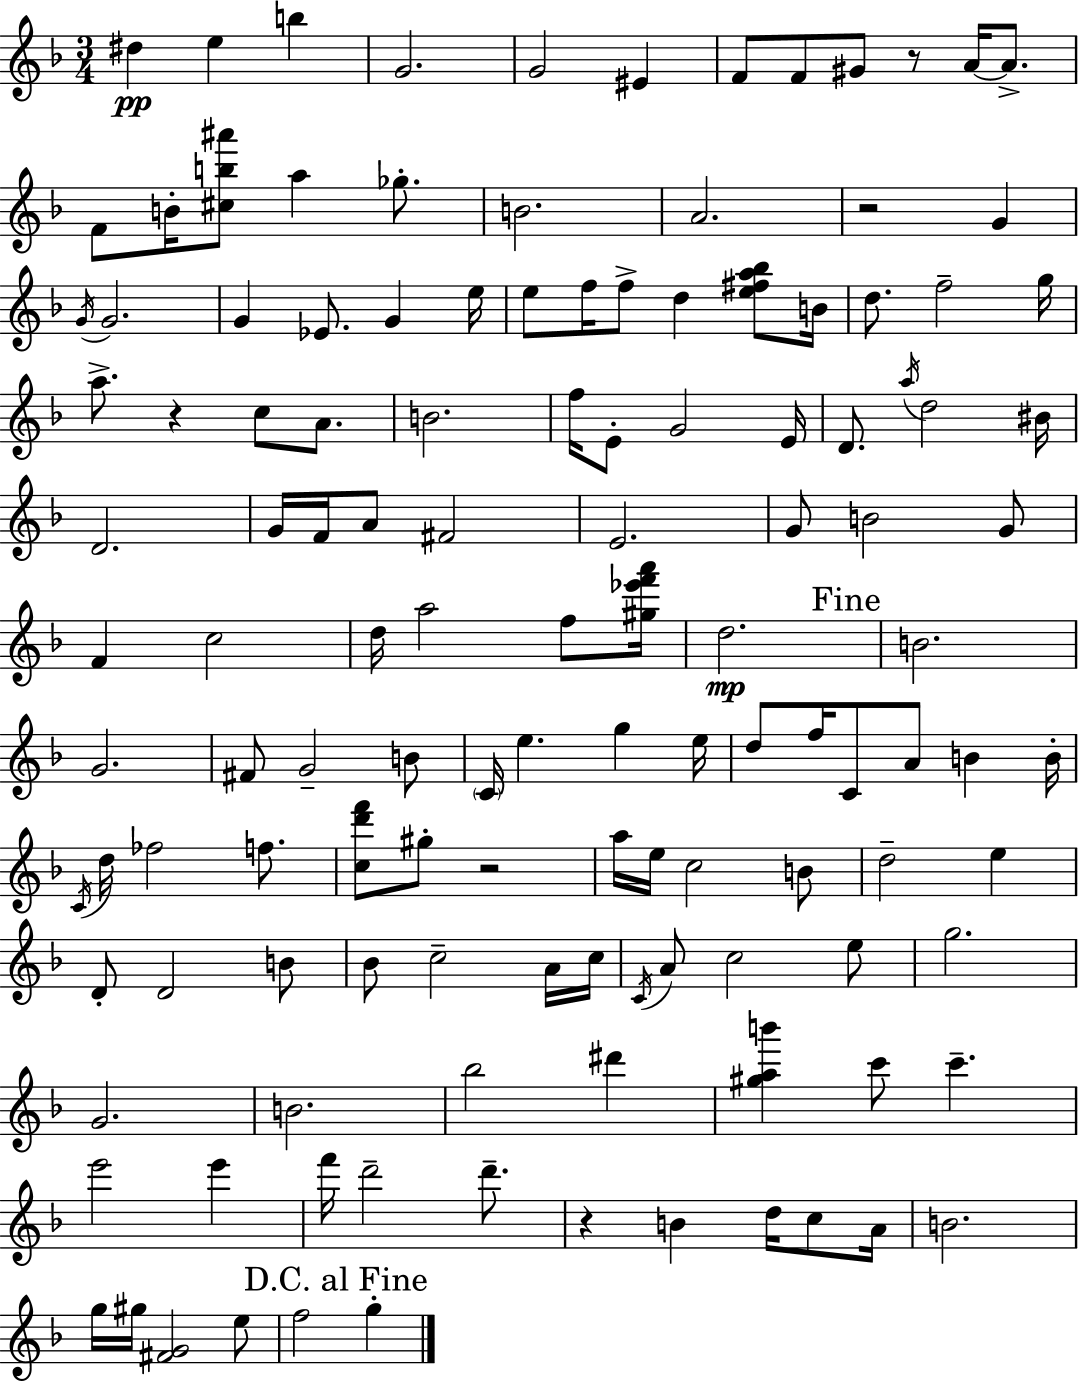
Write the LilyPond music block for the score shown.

{
  \clef treble
  \numericTimeSignature
  \time 3/4
  \key f \major
  dis''4\pp e''4 b''4 | g'2. | g'2 eis'4 | f'8 f'8 gis'8 r8 a'16~ a'8.-> | \break f'8 b'16-. <cis'' b'' ais'''>8 a''4 ges''8.-. | b'2. | a'2. | r2 g'4 | \break \acciaccatura { g'16 } g'2. | g'4 ees'8. g'4 e''16 | e''8 f''16 f''8-> d''4 <e'' fis'' a'' bes''>8 b'16 | d''8. f''2-- g''16 | \break a''8.-> r4 c''8 a'8. | b'2. | f''16 e'8-. g'2 e'16 | d'8. \acciaccatura { a''16 } d''2 bis'16 | \break d'2. | g'16 f'16 a'8 fis'2 | e'2. | g'8 b'2 g'8 | \break f'4 c''2 | d''16 a''2 f''8 <gis'' ees''' f''' a'''>16 | d''2.\mp | \once \override Score.RehearsalMark.break-visibility = #begin-of-line-invisible \once \override Score.RehearsalMark.self-alignment-X = #RIGHT \mark "Fine" b'2. | \break g'2. | fis'8 g'2-- b'8 | \parenthesize c'16 e''4. g''4 e''16 | d''8 f''16 c'8 a'8 b'4 b'16-. | \break \acciaccatura { c'16 } d''16 fes''2 f''8. | <c'' d''' f'''>8 gis''8-. r2 | a''16 e''16 c''2 b'8 | d''2-- e''4 | \break d'8-. d'2 b'8 | bes'8 c''2-- a'16 c''16 | \acciaccatura { c'16 } a'8 c''2 e''8 | g''2. | \break g'2. | b'2. | bes''2 dis'''4 | <gis'' a'' b'''>4 c'''8 c'''4.-- | \break e'''2 e'''4 | f'''16 d'''2-- d'''8.-- | r4 b'4 d''16 c''8 a'16 | b'2. | \break g''16 gis''16 <fis' g'>2 e''8 | f''2 g''4-. | \once \override Score.RehearsalMark.break-visibility = #begin-of-line-invisible \once \override Score.RehearsalMark.self-alignment-X = #RIGHT \mark "D.C. al Fine" \bar "|."
}